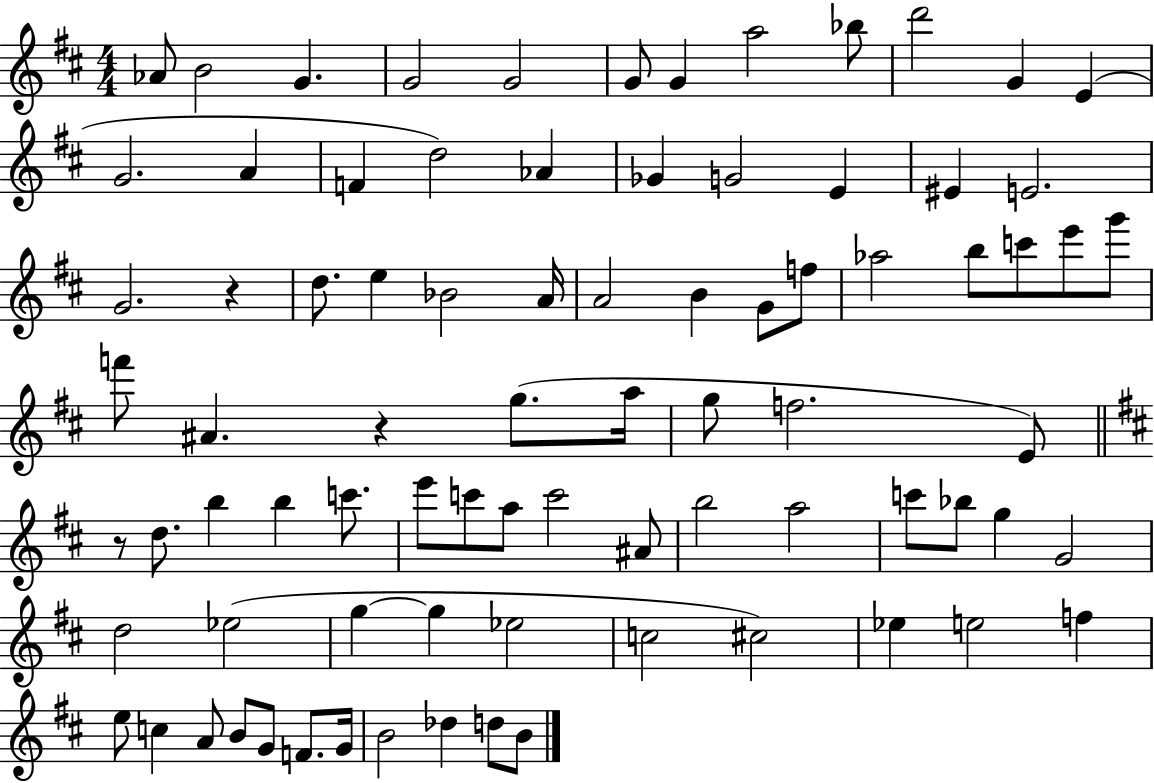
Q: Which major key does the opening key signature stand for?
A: D major